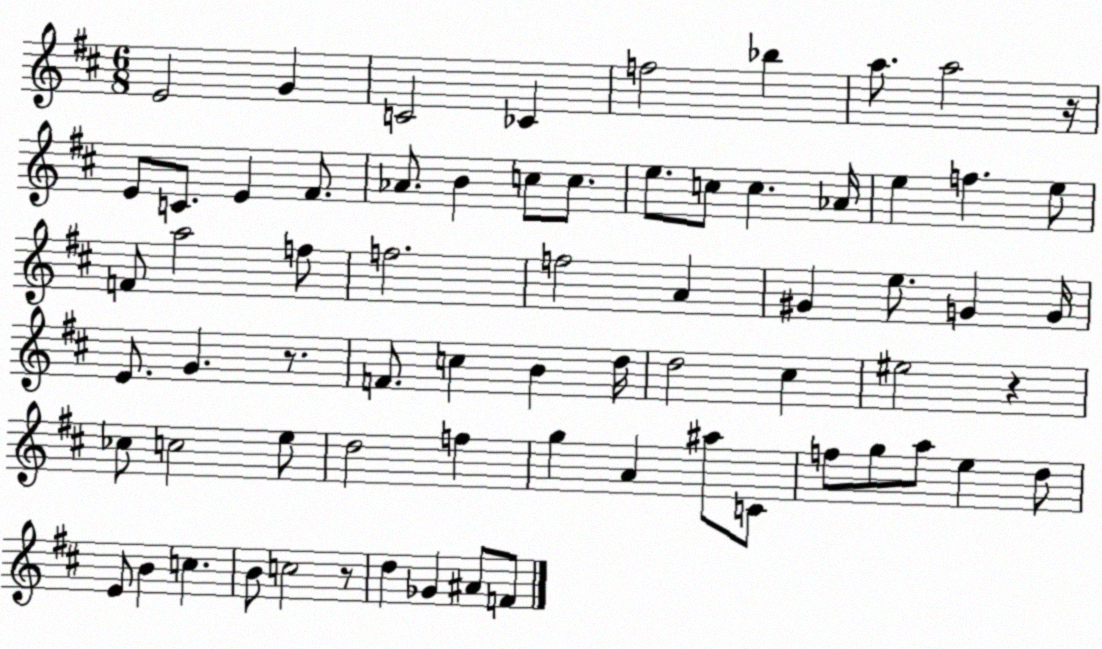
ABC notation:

X:1
T:
M:6/8
L:1/8
K:D
E4 G2 | =C4 _C2 | =f4 _b2 | a3/2 a4 z/2 |
E =C3/2 E2 F3/2 | _A3/2 B2 =c =c3/2 | e3/2 =c =c3 _A/2 | e2 =f3 e |
=F a4 =f | =f6 | =f4 A2 | ^G2 e3/2 =G2 =G/2 |
E3/2 G3 z3/2 | =F3/2 =c2 B2 d/2 | d4 c2 | ^e4 z2 |
_c =c4 e | d4 =f2 | g2 A2 ^a =C | =f g a e2 d |
E B2 =c3 | B =c4 z | d2 _G2 ^A =F |]